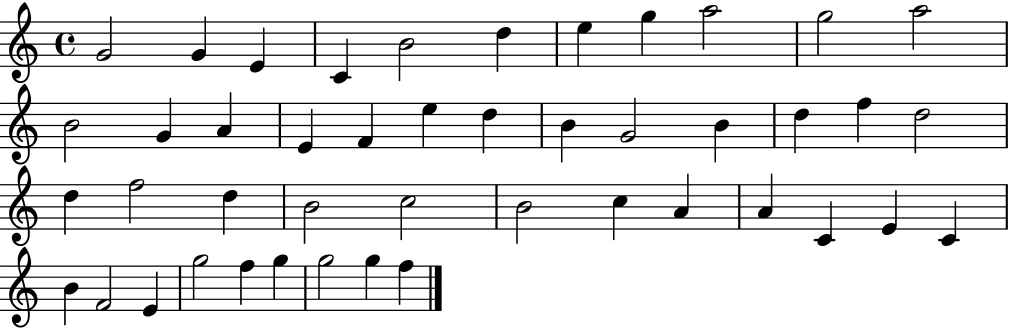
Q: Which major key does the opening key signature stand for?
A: C major